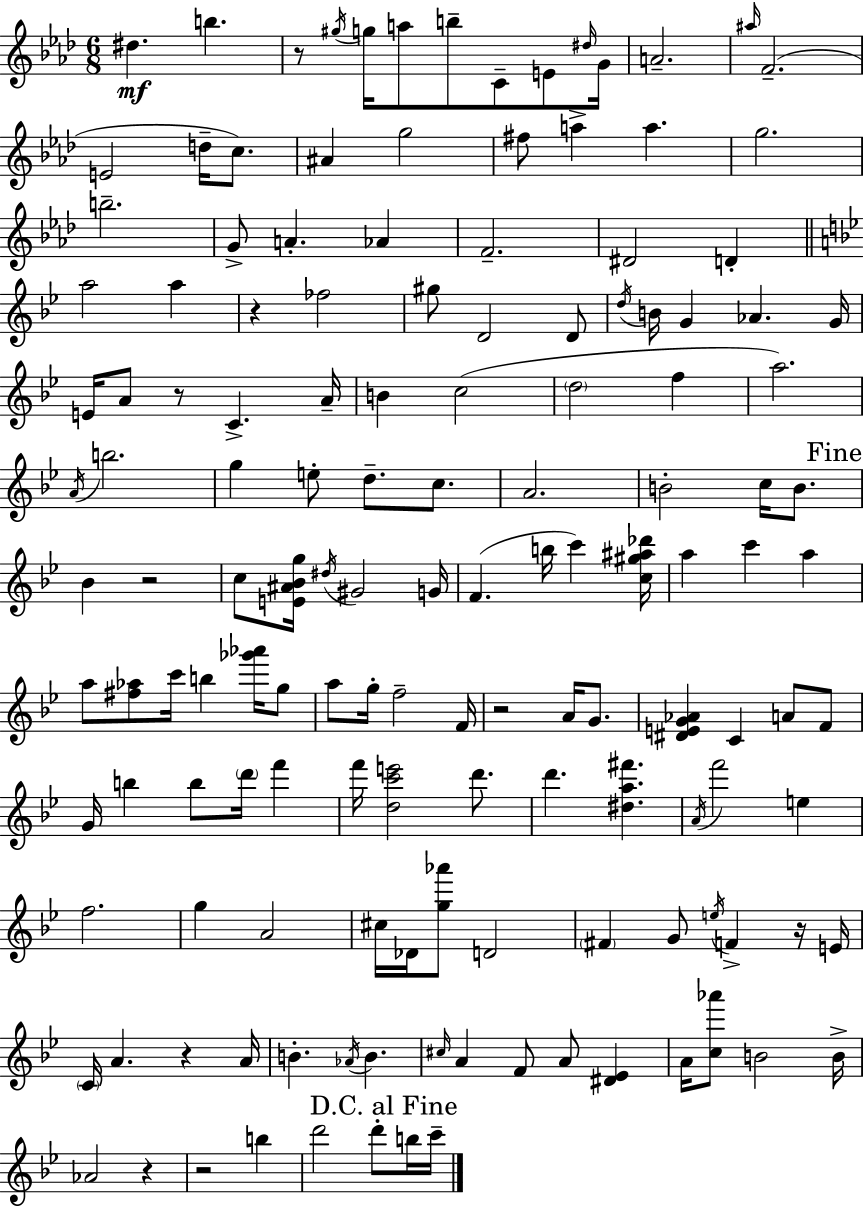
D#5/q. B5/q. R/e {G#5/s} G5/s A5/e B5/e C4/e E4/e {D#5/s} G4/s A4/h. {A#5/s} F4/h. E4/h D5/s C5/e. A#4/q G5/h F#5/e A5/q A5/q. G5/h. B5/h. G4/e A4/q. Ab4/q F4/h. D#4/h D4/q A5/h A5/q R/q Fb5/h G#5/e D4/h D4/e {D5/s} B4/s G4/q Ab4/q. G4/s E4/s A4/e R/e C4/q. A4/s B4/q C5/h D5/h F5/q A5/h. {A4/s} B5/h. G5/q E5/e D5/e. C5/e. A4/h. B4/h C5/s B4/e. Bb4/q R/h C5/e [E4,A#4,Bb4,G5]/s {D#5/s} G#4/h G4/s F4/q. B5/s C6/q [C5,G#5,A#5,Db6]/s A5/q C6/q A5/q A5/e [F#5,Ab5]/e C6/s B5/q [Gb6,Ab6]/s G5/e A5/e G5/s F5/h F4/s R/h A4/s G4/e. [D#4,E4,G4,Ab4]/q C4/q A4/e F4/e G4/s B5/q B5/e D6/s F6/q F6/s [D5,C6,E6]/h D6/e. D6/q. [D#5,A5,F#6]/q. {A4/s} F6/h E5/q F5/h. G5/q A4/h C#5/s Db4/s [G5,Ab6]/e D4/h F#4/q G4/e {E5/s} F4/q R/s E4/s C4/s A4/q. R/q A4/s B4/q. {Ab4/s} B4/q. {C#5/s} A4/q F4/e A4/e [D#4,Eb4]/q A4/s [C5,Ab6]/e B4/h B4/s Ab4/h R/q R/h B5/q D6/h D6/e B5/s C6/s